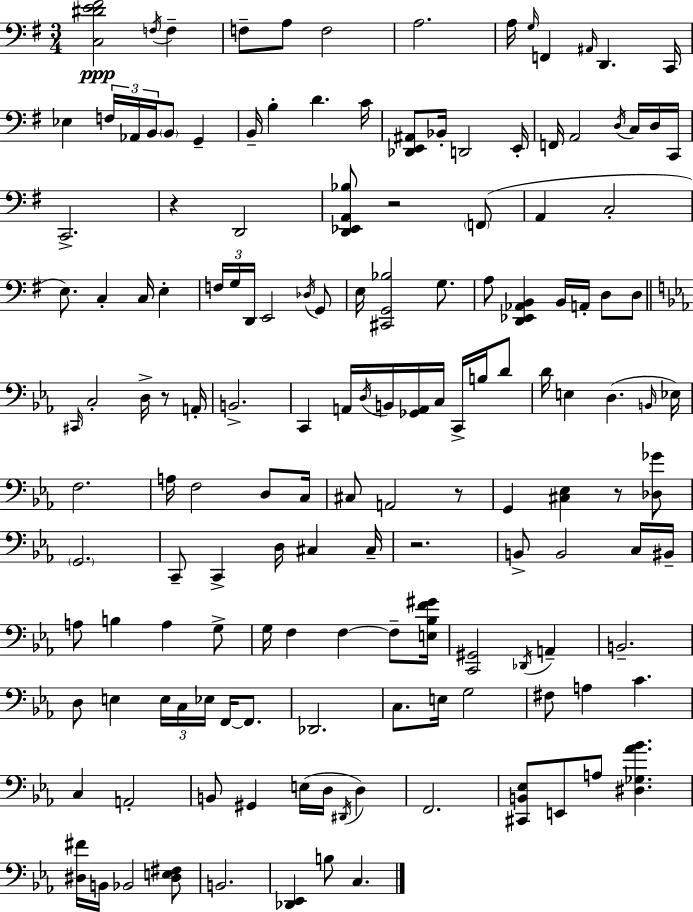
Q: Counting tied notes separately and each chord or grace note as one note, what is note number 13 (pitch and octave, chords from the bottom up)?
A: C2